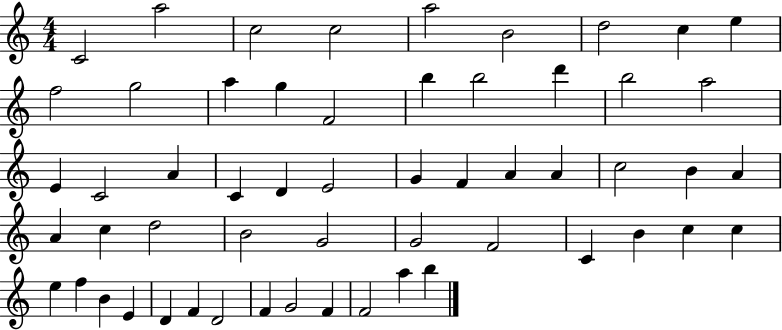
X:1
T:
M:4/4
L:1/8
K:C
C4 a4 | c4 c4 | a4 B4 | d4 c2 e2 |
f4 g4 | a2 g2 F4 | b2 b4 d'2 | b4 a4 |
E2 C4 A2 | C2 D2 E4 | G2 F2 A2 A2 | c4 B2 A2 |
A2 c2 d4 | B4 G4 | G4 F4 | C2 B2 c2 c2 |
e2 f2 B2 E2 | D2 F2 D4 | F2 G4 F2 | F4 a2 b2 |]